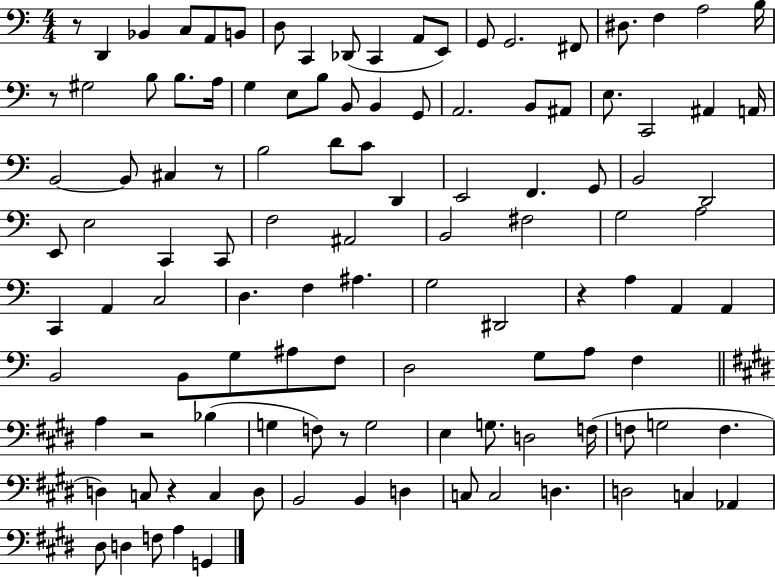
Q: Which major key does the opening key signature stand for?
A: C major